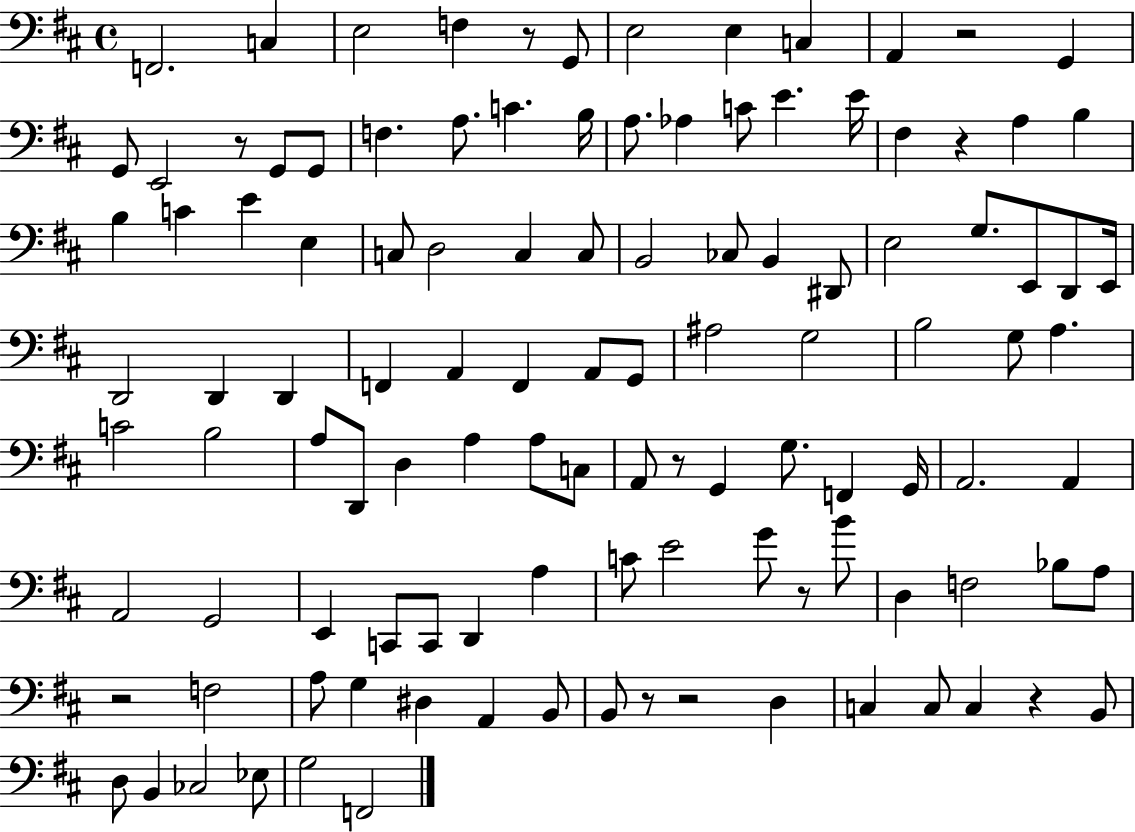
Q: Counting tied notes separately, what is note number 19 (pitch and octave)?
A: A3